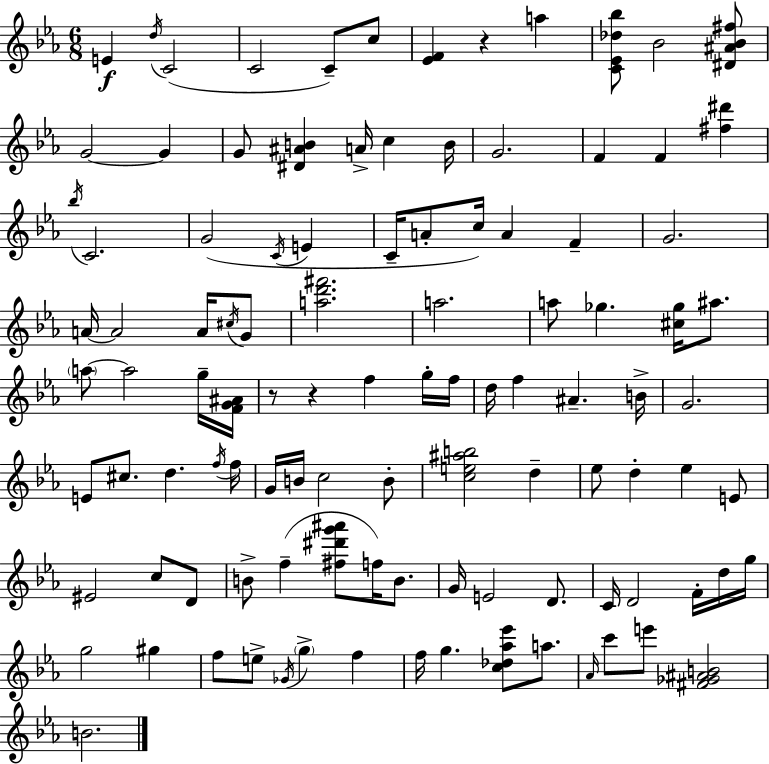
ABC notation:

X:1
T:
M:6/8
L:1/8
K:Cm
!f!=E2 {/d/2} (C4 | C4 !tenuto!C) c | [EF]2 z2 =a2 | [CE_db] B4 [^D^AB^f] |
G4- G2 | G [^D^A=B]2 !accent!=A/2 c2 =B/2 | G6 | F2 F2 [^f^d']2 |
{/b/2} C6 | (G4 {/C/2} =E2 | !tenuto!C/2 .=A c/2) =A2 !tenuto!F2 | G6 |
=A/2- =A4 =A/2 {/^c/2} G | [=ad'^f']6 | =a6 | =a _g3 [^c_g]/2 ^a3/2 |
=a- =a4 !tenuto!g/2 [FG^A]/2 | z z2 f2 .g/2 f/2 | d/2 f2 !tenuto!^A3 !accent!=B/2 | G6 |
=E ^c3/2 d3 {/f/2} f/2 | G/2 =B/2 c4 .=B | [c=e^a=b]4 !tenuto!d2 | e .d2 e2 =E |
^E4 c D | !accent!=B (!tenuto!f2 [^f^d'g'^a'] =f/2) =B3/2 | G/2 =E4 D3/2 | C/2 D4 .F/2 d/2 g/2 |
g4 ^g2 | f !accent!=e {/_G/2} !accent!=g2 f2 | f/2 g3 [c_dae'] =a3/2 | {A/2} c' =e' [^F_G^A=B]4 |
=B6 |]